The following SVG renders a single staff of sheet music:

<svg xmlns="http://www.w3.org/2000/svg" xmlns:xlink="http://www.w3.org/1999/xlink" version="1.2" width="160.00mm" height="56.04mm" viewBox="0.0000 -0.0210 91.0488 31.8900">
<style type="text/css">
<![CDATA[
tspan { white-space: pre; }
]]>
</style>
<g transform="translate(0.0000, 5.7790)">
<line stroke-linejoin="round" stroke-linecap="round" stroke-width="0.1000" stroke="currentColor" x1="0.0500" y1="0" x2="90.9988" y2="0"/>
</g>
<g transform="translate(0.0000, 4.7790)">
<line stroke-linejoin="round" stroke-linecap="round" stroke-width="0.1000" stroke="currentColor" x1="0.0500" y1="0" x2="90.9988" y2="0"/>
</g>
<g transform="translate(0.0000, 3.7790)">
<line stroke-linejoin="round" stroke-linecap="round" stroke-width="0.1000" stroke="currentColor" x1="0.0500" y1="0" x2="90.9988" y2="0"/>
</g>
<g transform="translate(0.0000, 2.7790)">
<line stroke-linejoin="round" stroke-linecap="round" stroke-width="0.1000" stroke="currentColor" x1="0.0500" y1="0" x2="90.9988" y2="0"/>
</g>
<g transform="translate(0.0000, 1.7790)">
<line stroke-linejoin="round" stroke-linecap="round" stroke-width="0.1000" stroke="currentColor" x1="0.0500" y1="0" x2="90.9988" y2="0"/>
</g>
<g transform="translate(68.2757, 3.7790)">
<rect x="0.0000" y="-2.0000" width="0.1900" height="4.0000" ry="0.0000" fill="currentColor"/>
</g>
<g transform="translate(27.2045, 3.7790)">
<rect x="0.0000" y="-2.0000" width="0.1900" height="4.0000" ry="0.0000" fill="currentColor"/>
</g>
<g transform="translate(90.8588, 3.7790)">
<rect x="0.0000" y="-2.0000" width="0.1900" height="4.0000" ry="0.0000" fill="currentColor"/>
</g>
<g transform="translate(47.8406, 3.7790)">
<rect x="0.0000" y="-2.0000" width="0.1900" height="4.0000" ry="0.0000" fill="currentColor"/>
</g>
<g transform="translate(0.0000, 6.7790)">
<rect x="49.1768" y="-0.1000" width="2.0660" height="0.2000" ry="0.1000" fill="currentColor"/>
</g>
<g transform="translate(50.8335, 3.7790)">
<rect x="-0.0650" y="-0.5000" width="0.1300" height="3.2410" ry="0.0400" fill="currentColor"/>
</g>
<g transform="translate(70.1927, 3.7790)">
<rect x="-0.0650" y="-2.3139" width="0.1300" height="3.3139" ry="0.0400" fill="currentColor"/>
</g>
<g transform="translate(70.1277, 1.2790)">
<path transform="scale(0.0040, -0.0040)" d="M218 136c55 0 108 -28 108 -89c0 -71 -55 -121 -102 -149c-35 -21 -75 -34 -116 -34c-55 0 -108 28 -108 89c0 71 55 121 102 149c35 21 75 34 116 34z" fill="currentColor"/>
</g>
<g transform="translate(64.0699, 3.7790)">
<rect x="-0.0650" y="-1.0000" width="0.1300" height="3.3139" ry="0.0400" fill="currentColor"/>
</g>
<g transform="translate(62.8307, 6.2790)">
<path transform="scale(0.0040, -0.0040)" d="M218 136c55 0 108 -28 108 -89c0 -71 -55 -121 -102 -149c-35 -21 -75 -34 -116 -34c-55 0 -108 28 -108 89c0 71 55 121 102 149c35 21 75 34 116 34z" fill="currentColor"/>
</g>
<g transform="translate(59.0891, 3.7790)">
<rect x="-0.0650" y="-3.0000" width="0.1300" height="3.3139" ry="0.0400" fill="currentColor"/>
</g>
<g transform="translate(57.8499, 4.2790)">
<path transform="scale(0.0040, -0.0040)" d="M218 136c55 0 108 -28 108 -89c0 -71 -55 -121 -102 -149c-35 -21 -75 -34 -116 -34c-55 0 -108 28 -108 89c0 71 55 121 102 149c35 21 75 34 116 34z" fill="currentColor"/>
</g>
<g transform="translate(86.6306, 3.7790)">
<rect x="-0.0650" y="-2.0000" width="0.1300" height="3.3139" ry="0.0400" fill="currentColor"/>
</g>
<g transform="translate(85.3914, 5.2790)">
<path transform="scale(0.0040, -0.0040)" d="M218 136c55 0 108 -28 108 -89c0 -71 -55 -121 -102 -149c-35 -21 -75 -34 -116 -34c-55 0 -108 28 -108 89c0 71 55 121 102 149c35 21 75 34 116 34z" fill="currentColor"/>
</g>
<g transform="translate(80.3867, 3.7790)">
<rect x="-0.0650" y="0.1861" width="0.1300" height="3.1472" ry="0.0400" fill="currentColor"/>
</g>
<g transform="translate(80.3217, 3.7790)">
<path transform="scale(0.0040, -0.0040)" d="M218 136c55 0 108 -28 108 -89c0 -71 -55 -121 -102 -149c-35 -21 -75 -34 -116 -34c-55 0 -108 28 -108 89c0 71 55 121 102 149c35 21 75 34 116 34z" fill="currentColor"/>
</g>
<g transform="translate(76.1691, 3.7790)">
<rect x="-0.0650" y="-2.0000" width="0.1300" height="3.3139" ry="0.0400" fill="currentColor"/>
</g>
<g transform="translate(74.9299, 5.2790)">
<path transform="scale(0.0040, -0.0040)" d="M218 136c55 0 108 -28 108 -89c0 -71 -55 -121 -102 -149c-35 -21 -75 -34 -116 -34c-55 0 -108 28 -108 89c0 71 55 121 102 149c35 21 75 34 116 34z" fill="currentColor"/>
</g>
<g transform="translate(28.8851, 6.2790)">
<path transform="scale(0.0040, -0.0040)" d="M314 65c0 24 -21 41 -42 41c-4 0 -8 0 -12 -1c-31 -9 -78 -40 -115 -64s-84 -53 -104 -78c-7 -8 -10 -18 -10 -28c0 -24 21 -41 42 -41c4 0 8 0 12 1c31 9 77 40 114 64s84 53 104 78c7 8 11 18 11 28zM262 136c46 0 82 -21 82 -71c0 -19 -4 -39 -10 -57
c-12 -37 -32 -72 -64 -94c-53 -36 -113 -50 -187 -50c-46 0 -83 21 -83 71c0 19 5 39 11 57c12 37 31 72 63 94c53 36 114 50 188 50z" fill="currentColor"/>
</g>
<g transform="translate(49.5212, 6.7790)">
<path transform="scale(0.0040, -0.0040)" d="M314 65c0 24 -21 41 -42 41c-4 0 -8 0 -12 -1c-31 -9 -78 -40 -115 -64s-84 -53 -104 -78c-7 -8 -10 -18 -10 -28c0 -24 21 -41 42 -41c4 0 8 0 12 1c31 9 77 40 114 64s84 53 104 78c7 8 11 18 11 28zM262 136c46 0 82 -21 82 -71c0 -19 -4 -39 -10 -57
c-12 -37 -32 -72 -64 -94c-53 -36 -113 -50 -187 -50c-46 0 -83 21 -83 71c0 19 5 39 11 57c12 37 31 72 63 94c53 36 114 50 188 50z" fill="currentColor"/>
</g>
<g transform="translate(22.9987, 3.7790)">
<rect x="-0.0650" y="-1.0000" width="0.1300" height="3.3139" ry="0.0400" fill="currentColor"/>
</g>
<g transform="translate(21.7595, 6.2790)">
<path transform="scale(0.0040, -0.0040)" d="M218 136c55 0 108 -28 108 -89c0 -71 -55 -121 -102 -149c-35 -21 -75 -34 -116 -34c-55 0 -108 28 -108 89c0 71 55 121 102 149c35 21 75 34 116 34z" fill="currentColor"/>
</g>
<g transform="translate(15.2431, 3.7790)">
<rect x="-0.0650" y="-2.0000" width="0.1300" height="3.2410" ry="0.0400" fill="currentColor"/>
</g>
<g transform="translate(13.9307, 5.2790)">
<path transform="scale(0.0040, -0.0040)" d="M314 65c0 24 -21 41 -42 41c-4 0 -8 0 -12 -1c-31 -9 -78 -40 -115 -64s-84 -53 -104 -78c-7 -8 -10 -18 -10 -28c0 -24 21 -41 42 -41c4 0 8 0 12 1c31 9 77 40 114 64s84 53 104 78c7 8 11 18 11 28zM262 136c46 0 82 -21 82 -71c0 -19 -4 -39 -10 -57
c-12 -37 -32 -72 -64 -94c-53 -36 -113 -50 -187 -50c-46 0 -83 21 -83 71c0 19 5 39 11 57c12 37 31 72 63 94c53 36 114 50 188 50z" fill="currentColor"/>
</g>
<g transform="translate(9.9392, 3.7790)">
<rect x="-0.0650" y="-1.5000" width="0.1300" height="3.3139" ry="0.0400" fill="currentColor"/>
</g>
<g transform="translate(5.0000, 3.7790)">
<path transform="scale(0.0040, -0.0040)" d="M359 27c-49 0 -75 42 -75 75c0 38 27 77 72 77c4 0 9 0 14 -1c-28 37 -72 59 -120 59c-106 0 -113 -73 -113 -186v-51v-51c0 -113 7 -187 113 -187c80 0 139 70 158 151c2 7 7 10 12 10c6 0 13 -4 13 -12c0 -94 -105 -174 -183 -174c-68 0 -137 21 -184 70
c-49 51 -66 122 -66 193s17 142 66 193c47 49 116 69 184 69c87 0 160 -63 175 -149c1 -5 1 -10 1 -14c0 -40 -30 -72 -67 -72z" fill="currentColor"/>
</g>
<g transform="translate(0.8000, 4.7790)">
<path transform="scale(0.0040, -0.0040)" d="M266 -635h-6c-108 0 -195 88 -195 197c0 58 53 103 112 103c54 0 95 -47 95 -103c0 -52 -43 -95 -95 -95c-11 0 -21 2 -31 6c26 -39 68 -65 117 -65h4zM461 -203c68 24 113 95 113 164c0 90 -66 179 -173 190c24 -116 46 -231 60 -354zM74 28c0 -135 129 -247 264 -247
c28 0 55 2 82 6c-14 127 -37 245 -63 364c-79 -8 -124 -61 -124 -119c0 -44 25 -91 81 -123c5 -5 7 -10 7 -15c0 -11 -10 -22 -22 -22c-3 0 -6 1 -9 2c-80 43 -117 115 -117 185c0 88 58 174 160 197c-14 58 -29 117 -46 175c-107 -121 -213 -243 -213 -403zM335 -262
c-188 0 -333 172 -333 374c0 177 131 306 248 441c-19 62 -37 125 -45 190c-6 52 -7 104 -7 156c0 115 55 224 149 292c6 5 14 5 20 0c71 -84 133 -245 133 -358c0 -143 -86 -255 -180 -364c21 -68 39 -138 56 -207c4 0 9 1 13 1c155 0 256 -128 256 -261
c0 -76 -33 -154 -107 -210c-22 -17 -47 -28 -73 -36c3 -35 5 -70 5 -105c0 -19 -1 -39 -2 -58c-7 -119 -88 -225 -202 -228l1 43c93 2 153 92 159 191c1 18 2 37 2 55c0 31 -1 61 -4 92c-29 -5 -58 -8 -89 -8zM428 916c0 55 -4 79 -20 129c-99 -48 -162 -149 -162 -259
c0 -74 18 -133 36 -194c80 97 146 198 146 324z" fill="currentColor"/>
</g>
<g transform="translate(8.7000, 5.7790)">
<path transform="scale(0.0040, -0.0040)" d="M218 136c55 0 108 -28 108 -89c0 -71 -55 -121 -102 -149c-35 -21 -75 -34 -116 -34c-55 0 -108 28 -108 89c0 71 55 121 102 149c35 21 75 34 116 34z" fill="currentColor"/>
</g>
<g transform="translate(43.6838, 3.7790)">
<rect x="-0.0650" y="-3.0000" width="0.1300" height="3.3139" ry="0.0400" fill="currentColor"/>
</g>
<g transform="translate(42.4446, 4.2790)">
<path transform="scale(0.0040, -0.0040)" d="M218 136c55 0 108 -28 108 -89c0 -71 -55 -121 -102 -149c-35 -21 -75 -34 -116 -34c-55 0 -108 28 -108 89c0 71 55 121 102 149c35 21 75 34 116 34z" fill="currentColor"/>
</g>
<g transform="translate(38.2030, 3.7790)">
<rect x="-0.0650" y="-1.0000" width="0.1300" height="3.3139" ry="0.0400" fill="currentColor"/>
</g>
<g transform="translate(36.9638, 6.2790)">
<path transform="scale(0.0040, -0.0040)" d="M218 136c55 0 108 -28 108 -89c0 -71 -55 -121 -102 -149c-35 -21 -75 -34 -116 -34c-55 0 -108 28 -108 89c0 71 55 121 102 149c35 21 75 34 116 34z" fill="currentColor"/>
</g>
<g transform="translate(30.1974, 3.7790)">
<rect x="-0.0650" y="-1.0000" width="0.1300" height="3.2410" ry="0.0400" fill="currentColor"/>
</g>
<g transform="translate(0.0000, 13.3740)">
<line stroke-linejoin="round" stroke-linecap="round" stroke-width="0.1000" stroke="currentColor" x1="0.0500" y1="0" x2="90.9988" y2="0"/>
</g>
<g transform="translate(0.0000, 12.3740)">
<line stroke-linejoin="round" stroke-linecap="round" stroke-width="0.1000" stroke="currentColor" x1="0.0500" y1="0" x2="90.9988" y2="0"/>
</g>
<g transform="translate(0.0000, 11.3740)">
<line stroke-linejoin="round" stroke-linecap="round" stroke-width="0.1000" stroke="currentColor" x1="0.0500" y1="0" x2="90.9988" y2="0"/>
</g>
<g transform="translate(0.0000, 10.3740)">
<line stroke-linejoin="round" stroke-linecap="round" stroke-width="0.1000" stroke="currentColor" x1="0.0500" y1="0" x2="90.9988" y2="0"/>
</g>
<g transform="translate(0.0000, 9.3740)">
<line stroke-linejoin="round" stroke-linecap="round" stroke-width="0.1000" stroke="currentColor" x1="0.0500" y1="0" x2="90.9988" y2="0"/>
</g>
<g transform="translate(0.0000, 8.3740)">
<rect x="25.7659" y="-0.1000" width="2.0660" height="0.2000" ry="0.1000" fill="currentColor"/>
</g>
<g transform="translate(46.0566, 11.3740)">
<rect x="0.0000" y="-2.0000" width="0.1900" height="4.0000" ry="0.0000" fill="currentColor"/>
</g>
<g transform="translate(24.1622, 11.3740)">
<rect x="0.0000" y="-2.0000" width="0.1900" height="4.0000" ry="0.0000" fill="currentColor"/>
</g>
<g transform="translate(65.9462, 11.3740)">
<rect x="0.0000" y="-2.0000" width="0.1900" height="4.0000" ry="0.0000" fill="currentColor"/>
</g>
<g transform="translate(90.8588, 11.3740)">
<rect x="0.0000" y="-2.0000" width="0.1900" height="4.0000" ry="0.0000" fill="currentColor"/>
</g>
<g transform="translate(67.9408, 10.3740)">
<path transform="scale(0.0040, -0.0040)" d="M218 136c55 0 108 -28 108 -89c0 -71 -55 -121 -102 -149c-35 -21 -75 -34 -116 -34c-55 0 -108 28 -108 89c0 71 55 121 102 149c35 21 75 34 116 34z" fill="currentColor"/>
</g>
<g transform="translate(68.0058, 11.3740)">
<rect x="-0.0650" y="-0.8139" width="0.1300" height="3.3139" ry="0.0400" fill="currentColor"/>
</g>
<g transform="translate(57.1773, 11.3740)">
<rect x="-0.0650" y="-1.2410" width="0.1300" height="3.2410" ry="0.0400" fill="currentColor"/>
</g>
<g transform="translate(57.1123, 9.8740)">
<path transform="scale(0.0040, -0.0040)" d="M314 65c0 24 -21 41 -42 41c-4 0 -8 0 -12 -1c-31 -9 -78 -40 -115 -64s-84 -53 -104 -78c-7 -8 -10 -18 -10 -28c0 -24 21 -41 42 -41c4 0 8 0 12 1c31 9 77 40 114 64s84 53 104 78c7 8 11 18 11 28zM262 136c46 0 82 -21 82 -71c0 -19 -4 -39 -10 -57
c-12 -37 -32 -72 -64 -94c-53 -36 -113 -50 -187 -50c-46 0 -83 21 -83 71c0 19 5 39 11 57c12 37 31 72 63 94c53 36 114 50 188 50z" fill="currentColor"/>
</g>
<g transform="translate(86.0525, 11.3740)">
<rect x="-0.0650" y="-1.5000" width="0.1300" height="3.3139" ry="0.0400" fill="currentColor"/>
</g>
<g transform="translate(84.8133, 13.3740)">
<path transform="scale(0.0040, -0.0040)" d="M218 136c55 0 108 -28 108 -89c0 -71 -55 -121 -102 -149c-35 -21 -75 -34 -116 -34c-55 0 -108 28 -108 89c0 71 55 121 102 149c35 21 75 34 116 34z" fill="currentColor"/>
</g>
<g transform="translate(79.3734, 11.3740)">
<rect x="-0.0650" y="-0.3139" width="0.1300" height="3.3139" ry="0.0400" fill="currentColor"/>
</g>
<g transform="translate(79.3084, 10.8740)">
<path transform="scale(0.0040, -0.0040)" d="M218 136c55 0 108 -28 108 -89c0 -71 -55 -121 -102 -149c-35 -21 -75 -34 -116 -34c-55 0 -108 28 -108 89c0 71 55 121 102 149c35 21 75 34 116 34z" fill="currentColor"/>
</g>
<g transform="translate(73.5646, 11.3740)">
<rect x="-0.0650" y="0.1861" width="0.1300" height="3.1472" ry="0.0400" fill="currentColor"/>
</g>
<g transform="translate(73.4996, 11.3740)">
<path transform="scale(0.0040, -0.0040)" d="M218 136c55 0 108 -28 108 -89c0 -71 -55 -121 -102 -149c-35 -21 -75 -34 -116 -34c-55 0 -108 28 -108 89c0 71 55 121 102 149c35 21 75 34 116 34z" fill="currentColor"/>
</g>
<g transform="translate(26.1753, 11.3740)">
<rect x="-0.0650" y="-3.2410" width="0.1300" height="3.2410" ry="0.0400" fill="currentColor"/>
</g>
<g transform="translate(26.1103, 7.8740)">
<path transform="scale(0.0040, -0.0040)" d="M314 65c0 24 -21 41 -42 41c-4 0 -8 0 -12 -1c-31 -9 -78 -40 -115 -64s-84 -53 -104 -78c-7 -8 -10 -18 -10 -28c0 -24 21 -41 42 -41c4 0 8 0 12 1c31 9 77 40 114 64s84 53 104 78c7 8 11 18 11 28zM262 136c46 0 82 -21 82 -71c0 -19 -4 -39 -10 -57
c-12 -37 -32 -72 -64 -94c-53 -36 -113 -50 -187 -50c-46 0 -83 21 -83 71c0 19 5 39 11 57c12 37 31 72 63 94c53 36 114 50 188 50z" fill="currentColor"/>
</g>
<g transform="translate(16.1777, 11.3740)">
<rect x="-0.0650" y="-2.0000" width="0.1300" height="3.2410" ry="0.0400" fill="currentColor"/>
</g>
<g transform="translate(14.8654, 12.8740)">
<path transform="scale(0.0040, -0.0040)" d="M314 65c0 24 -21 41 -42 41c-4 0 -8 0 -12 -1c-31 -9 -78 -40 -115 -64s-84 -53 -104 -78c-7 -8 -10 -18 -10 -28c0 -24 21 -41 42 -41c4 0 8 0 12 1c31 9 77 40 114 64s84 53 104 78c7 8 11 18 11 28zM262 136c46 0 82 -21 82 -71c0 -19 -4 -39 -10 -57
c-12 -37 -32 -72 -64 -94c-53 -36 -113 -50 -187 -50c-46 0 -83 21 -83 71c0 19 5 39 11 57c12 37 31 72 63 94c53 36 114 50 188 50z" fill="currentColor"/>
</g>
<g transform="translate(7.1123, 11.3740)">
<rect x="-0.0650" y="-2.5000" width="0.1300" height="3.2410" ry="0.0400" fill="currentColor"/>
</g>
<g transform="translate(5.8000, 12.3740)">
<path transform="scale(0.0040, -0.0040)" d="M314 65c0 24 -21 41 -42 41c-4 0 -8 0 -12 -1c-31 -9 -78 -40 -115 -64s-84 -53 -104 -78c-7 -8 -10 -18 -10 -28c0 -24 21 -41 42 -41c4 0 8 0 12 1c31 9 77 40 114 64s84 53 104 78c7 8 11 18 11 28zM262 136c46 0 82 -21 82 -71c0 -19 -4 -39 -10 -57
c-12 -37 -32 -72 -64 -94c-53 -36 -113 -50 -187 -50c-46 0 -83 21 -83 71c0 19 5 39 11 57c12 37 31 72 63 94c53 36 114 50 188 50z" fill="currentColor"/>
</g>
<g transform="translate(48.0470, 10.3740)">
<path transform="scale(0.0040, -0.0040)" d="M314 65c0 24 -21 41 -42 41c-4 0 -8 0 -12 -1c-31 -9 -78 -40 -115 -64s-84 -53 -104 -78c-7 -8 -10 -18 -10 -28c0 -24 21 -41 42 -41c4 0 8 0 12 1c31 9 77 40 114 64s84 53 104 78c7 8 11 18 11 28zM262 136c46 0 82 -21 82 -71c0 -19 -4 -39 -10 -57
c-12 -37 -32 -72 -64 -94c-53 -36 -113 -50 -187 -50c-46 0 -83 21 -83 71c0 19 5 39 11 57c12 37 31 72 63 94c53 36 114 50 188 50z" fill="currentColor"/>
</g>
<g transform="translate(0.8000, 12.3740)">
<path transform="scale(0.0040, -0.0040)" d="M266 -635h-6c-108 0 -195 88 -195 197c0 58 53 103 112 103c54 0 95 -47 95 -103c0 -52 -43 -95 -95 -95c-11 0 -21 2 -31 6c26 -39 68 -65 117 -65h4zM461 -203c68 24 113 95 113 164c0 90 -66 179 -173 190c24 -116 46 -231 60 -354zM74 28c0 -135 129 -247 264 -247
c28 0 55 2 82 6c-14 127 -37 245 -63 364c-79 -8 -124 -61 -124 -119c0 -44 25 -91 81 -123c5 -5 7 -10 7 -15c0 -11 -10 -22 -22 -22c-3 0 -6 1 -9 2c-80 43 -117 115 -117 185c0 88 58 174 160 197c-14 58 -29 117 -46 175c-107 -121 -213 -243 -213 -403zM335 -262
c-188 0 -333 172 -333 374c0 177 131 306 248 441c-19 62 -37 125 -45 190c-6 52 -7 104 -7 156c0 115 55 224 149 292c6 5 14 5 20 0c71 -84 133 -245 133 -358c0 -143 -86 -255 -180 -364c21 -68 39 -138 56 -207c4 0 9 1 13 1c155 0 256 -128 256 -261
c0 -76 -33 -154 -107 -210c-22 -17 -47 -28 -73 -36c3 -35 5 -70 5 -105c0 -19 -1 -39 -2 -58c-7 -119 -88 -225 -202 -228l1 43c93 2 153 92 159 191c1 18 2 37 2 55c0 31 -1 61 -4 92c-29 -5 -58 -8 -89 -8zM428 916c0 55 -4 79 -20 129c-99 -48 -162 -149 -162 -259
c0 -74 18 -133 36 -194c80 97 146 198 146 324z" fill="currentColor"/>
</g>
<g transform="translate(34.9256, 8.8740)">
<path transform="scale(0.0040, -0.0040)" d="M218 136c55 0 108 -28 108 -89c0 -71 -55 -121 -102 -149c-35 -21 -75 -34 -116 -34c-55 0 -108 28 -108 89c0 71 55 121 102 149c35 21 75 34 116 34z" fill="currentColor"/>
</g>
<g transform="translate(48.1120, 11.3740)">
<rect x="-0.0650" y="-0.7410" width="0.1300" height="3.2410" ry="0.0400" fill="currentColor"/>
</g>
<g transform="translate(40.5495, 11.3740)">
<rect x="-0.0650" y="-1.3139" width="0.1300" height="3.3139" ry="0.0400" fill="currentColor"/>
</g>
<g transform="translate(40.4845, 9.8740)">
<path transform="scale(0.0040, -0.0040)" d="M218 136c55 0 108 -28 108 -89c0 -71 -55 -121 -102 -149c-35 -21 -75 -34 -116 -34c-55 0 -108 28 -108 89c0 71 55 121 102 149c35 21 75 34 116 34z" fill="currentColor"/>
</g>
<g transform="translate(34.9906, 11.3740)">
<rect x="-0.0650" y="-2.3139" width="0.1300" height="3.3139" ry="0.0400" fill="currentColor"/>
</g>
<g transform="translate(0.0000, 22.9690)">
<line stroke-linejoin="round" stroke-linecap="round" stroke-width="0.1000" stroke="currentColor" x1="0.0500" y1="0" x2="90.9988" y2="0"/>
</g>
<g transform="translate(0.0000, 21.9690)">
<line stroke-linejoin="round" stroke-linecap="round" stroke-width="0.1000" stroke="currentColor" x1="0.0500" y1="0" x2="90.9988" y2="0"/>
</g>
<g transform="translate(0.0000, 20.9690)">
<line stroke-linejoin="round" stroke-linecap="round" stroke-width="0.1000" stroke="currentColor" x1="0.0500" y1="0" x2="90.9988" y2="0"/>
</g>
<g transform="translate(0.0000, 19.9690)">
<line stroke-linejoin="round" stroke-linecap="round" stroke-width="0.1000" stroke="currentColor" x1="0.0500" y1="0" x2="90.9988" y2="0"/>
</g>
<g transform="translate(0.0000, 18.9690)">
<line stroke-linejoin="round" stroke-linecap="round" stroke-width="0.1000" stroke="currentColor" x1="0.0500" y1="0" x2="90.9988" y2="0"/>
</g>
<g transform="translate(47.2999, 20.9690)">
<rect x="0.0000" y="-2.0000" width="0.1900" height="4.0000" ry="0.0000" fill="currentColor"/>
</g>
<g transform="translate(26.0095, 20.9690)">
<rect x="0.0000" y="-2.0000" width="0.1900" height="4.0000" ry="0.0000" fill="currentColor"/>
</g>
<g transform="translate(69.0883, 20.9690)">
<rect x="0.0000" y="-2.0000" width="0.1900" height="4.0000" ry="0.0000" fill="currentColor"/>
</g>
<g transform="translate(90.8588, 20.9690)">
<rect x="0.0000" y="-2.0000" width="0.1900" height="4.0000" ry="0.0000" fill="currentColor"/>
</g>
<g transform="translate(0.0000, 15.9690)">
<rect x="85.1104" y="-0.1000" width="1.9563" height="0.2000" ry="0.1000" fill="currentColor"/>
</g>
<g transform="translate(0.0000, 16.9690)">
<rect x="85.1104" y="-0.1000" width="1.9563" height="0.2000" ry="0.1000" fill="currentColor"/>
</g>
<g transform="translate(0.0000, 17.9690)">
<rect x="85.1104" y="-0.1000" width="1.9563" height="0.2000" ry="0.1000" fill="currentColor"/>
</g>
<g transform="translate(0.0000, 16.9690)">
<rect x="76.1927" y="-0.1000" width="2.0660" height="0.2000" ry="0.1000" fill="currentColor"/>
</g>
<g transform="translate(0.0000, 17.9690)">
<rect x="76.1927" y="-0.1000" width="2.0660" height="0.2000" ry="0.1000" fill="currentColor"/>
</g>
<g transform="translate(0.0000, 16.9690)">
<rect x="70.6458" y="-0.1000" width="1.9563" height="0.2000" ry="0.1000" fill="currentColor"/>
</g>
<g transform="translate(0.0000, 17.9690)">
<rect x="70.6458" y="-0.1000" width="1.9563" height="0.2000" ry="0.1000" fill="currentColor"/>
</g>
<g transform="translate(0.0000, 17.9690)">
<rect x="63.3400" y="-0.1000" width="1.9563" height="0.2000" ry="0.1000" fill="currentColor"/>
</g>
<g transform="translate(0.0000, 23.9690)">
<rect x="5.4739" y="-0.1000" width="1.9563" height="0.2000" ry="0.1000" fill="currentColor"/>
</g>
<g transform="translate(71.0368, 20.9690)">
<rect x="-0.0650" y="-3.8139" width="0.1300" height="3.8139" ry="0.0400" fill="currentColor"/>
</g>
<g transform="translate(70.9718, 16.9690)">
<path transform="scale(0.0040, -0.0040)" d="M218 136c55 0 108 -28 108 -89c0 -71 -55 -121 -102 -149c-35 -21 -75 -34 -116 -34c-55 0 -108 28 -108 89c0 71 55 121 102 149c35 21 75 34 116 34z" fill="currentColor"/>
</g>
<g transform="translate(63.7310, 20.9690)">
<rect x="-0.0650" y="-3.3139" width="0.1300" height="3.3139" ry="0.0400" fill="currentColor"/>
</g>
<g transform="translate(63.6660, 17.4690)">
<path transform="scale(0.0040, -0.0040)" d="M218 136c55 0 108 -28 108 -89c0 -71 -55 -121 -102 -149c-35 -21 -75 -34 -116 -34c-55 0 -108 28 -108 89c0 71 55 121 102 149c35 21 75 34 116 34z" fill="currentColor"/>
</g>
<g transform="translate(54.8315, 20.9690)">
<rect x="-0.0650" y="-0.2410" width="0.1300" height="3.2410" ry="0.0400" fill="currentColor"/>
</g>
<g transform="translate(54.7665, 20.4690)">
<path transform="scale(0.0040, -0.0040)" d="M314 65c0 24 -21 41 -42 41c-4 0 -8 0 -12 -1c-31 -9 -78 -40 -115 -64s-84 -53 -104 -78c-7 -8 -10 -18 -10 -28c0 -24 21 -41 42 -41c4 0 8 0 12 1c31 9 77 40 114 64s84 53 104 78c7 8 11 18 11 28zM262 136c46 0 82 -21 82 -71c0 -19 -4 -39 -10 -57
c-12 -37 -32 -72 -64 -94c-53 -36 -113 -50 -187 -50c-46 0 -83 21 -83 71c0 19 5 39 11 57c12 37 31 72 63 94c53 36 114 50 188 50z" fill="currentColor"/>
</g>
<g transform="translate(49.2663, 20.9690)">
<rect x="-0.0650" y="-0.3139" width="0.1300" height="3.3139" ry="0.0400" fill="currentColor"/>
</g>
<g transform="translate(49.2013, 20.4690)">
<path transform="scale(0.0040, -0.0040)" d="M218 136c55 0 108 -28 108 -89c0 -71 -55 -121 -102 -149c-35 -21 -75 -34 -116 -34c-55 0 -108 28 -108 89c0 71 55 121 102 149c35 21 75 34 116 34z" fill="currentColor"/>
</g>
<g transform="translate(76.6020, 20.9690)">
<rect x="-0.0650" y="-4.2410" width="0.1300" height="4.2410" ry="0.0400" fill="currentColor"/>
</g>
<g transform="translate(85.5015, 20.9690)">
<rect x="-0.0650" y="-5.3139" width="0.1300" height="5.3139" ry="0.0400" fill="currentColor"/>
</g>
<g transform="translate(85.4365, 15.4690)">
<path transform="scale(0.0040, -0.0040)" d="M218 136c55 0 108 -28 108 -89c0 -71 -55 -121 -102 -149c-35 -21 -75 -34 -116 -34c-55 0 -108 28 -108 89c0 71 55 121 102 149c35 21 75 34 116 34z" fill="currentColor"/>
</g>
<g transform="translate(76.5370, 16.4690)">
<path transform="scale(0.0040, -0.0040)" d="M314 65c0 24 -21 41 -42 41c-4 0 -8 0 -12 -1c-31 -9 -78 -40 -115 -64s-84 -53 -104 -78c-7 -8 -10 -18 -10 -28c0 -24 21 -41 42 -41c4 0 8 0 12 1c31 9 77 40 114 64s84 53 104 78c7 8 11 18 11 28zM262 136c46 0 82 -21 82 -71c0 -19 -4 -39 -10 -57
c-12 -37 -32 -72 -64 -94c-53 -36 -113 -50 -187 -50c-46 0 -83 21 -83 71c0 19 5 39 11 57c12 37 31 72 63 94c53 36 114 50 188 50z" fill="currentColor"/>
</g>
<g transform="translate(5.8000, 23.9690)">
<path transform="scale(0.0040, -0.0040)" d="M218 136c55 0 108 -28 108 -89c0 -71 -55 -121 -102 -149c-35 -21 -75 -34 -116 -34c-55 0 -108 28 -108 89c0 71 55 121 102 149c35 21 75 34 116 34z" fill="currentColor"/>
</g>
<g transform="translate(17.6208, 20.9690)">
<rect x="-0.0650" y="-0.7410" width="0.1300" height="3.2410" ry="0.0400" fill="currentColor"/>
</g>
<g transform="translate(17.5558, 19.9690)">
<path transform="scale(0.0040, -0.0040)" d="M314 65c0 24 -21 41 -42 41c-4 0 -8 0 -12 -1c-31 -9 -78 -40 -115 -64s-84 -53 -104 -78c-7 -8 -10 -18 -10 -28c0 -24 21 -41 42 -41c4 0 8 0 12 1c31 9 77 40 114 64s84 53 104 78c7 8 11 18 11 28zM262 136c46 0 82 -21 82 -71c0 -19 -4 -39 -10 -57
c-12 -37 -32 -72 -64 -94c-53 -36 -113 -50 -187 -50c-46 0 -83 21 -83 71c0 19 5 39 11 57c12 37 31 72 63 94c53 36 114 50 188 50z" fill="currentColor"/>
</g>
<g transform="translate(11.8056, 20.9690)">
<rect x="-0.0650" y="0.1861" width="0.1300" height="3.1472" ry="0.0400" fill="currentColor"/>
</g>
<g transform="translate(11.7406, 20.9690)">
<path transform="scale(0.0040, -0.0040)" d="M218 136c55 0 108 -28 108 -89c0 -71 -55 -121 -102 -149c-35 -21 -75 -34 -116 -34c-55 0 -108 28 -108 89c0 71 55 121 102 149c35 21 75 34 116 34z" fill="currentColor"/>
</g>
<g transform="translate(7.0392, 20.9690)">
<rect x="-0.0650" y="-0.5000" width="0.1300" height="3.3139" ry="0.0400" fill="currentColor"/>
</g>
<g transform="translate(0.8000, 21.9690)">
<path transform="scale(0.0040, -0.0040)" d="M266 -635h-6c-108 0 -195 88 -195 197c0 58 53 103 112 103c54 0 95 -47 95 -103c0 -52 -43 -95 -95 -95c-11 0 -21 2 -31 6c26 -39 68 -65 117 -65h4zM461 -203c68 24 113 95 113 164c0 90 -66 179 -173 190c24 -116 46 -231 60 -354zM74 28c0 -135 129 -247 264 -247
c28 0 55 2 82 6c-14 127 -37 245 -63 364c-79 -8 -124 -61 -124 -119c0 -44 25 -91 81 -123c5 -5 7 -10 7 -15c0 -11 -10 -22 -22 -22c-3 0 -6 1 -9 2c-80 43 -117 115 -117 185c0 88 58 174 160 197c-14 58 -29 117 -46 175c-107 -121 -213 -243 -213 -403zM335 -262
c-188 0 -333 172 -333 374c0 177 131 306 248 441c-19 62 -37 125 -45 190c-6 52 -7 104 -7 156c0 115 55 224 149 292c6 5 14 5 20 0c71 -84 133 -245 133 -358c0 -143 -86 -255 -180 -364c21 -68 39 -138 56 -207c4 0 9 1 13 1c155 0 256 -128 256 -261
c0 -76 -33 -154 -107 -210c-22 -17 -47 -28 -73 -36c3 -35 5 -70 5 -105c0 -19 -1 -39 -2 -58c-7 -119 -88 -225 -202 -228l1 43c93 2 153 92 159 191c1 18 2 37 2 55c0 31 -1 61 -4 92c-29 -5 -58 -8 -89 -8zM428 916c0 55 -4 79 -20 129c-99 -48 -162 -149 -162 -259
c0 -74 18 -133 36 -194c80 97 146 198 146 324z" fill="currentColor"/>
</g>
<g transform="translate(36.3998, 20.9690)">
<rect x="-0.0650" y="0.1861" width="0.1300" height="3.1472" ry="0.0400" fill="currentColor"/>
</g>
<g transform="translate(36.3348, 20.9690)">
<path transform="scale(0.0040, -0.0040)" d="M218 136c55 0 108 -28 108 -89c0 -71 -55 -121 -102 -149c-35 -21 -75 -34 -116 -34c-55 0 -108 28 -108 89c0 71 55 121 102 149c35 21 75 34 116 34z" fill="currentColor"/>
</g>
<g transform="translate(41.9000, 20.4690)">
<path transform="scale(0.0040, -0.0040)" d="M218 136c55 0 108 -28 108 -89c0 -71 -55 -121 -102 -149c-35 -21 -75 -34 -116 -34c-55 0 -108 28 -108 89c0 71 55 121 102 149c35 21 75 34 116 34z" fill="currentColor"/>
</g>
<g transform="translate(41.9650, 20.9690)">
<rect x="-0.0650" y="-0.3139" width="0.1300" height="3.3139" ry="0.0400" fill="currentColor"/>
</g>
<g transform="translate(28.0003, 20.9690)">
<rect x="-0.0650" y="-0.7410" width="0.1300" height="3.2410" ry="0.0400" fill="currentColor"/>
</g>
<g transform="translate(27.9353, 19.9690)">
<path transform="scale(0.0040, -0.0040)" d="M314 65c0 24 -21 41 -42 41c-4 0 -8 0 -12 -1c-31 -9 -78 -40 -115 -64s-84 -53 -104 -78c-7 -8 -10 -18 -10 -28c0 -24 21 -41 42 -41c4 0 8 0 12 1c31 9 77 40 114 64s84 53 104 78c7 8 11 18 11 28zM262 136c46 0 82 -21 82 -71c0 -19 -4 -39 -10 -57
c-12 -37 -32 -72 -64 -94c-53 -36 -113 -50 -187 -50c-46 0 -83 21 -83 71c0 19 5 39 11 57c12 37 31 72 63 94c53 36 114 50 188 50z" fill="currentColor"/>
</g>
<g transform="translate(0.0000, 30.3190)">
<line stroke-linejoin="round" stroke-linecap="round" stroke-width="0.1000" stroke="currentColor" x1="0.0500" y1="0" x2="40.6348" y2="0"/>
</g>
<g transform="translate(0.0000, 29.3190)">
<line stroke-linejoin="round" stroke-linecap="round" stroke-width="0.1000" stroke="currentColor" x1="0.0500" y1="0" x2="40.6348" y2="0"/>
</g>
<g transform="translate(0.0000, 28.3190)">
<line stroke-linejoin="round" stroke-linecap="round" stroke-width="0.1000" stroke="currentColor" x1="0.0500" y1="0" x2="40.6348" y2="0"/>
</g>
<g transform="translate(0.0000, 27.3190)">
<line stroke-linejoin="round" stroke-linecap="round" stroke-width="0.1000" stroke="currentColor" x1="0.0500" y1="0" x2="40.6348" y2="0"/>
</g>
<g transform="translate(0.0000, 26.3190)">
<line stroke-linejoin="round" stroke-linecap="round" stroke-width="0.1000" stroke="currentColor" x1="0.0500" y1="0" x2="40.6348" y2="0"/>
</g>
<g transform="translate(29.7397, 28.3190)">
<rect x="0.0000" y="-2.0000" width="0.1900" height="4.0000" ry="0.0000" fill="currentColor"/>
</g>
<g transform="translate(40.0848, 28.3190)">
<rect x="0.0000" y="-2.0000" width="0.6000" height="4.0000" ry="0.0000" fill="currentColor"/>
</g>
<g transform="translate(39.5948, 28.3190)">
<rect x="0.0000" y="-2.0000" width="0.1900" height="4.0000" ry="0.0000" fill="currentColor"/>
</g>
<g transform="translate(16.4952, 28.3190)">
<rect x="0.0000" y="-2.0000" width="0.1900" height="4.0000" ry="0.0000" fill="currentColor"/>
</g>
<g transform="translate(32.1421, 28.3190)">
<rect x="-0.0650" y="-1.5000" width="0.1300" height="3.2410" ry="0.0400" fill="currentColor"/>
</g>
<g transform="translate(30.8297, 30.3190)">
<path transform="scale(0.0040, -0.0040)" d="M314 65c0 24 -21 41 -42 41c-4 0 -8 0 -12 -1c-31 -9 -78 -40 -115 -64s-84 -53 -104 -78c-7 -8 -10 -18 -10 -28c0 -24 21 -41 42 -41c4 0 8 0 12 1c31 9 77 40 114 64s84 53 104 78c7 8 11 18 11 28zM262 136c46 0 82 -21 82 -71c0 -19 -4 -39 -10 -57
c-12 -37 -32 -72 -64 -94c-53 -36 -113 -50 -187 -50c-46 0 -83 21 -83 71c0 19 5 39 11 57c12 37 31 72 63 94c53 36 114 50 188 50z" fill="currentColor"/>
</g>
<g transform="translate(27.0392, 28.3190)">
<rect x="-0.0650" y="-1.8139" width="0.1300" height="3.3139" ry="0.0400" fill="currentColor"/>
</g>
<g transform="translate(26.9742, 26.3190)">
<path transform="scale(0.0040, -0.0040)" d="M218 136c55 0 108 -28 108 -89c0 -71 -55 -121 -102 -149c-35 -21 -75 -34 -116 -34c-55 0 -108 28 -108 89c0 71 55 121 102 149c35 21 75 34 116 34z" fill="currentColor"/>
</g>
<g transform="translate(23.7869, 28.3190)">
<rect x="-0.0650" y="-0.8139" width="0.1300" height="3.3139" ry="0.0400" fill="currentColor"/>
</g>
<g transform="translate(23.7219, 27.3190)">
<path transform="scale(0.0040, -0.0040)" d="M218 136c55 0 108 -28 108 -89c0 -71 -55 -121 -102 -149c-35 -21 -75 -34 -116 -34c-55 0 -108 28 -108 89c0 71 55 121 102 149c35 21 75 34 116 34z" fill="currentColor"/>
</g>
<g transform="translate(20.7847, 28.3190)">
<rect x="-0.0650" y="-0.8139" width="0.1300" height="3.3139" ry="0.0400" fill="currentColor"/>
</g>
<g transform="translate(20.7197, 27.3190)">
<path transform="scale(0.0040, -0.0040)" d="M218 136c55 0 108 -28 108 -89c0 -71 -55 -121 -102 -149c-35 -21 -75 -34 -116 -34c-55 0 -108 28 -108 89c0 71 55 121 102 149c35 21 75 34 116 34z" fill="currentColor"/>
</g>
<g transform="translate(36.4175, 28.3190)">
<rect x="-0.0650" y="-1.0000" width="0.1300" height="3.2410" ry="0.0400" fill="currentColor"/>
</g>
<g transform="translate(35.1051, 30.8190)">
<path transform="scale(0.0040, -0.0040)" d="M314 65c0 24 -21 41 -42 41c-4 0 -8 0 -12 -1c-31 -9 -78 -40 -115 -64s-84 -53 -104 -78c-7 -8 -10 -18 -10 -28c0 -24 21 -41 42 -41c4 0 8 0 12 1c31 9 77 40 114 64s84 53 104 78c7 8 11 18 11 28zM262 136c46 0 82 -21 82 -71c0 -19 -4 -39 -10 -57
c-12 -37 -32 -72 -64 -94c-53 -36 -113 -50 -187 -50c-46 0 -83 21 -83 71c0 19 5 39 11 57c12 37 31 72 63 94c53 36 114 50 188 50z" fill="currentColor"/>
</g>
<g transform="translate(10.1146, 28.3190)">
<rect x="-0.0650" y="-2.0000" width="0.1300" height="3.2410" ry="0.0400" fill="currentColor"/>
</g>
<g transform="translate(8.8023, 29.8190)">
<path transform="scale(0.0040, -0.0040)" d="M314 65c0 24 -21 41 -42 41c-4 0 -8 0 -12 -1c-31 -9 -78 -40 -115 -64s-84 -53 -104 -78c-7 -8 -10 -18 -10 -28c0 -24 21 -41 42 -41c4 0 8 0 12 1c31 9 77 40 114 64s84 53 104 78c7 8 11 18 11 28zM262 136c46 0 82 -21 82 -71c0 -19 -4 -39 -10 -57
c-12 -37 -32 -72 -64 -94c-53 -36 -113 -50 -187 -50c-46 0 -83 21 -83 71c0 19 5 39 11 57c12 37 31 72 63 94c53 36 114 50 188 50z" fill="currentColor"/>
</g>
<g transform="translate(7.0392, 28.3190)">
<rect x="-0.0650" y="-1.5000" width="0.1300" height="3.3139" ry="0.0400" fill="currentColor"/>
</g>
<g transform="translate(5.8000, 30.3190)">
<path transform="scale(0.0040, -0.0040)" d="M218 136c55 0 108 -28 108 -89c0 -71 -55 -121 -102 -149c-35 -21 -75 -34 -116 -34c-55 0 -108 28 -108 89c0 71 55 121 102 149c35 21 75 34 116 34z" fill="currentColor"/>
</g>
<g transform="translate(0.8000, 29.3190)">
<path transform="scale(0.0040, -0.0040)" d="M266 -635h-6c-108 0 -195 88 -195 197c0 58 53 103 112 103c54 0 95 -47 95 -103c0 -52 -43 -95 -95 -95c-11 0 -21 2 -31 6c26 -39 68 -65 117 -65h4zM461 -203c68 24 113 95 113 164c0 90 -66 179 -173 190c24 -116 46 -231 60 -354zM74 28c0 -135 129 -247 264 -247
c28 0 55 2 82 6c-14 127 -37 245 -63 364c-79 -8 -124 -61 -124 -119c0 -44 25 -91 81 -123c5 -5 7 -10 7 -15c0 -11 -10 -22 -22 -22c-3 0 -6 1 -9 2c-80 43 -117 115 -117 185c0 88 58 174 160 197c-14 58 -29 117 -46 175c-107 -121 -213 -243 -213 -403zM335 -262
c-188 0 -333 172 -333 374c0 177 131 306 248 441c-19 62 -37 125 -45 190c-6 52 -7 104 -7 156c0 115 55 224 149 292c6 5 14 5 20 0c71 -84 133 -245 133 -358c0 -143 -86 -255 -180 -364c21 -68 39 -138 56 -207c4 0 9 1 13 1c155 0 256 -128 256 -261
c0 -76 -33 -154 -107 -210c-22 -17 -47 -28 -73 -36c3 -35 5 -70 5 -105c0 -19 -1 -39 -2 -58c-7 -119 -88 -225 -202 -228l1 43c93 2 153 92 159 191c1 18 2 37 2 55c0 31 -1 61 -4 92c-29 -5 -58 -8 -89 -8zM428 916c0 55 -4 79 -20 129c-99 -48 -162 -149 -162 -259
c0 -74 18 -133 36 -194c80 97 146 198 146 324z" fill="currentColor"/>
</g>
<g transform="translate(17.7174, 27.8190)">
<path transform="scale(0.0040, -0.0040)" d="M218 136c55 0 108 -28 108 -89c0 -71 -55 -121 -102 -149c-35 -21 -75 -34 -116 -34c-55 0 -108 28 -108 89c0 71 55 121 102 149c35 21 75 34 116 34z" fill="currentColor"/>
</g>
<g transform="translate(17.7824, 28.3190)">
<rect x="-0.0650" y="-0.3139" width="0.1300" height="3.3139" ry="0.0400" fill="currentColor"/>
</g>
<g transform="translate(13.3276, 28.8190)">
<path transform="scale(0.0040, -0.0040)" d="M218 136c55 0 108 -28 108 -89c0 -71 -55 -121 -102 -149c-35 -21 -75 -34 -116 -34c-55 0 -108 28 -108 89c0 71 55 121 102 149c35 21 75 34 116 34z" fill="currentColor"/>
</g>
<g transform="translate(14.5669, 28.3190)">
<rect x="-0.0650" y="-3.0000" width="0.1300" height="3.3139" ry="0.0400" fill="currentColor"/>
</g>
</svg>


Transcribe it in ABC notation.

X:1
T:
M:C
L:1/8
K:C
E2 F4 D2 | D4 D2 A2 | C4 A2 D2 | g2 F2 B2 F2 |
G4 F4 | b4 g2 e2 | d4 e4 | d2 B2 c2 E2 |
C2 B2 d4 | d4 B2 c2 | c2 c4 b2 | c'2 d'4 f'2 |
E2 F4 A2 | c2 d2 d2 f2 | E4 D4 |]